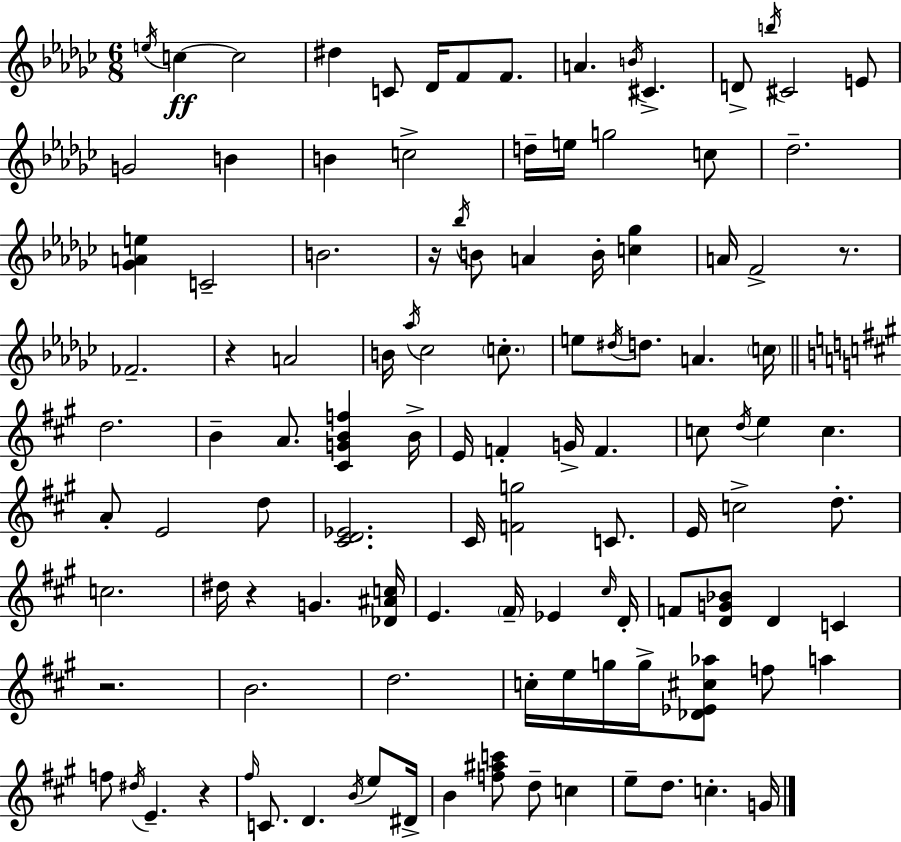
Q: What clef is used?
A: treble